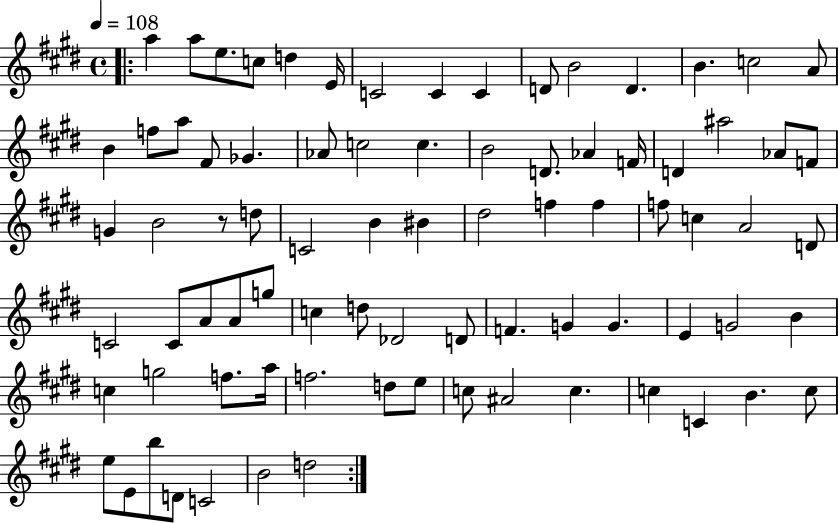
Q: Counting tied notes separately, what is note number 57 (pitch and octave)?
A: E4